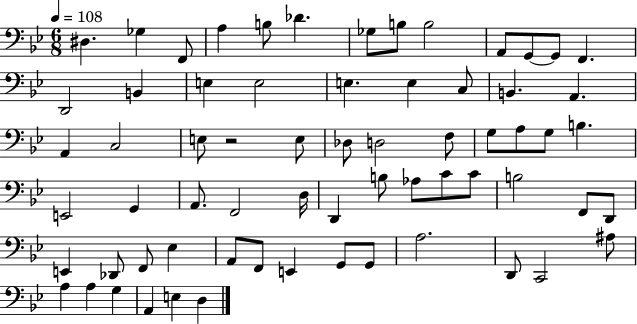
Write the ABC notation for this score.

X:1
T:
M:6/8
L:1/8
Q:1/4=108
K:Bb clef=bass
^D,3 _G,2 F,, | A,2 =B, _D3 | _G, =B, =B,4 | A,, G,,- G,, F,,3 |
D,,4 =B,,2 | =E,2 =E,4 | =E,3 =E,2 C, | =B,,3 A,,3 |
A,,2 C,4 | =E, z4 =E, | _D, =D,4 F, | G, A, G, =B,3 |
=E,,4 G,,2 | A,,3/2 F,,4 D,/2 | D,,2 =B, _A, C C | =B,4 F,, D,, |
=E,,2 _D,, F,, _E,2 | A,, F,, =E,,2 G,, G,, | A,6 | D,, C,,4 ^A, |
A,2 A,2 G,2 | A,,2 =E,2 D,2 |]